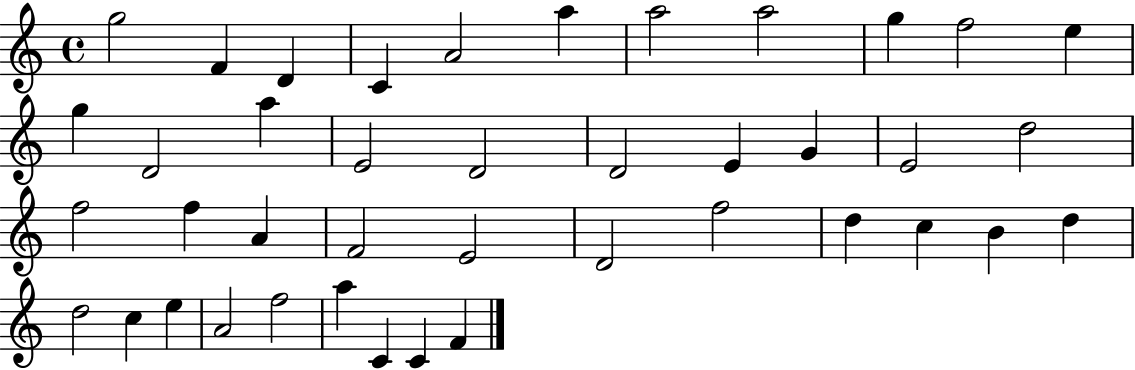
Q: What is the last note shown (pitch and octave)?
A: F4